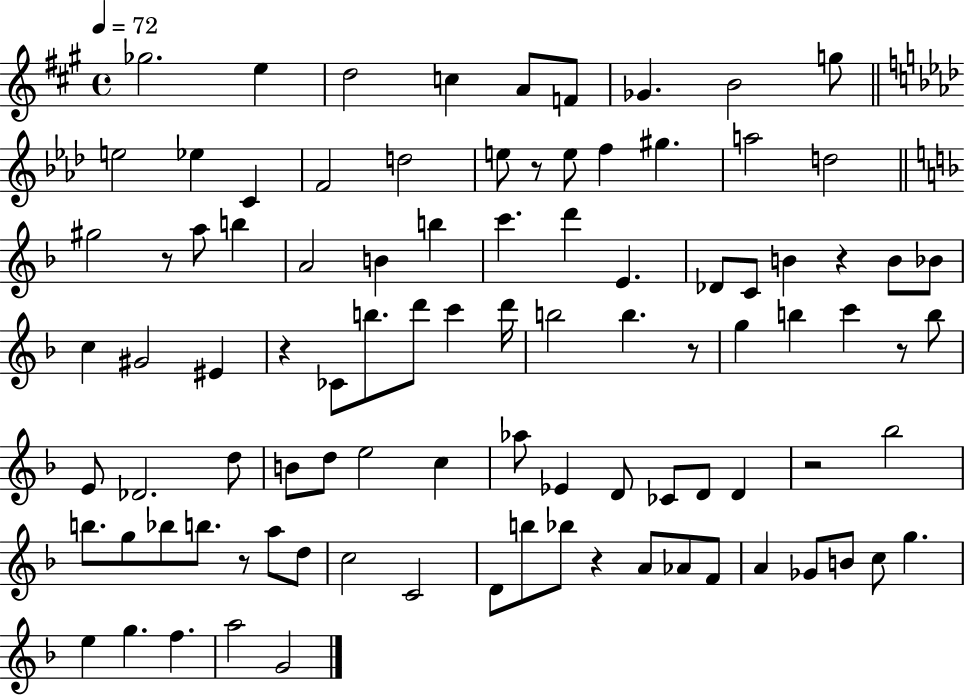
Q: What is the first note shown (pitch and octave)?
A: Gb5